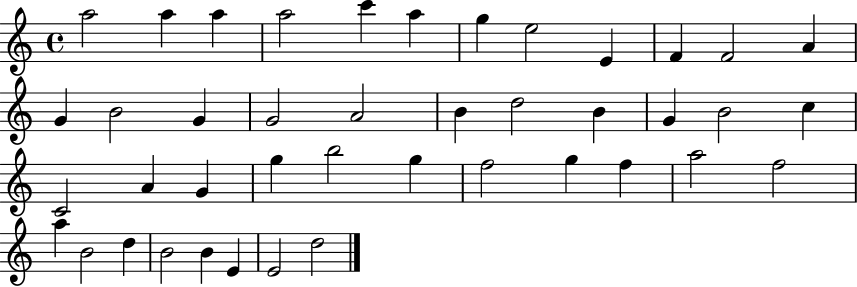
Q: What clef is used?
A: treble